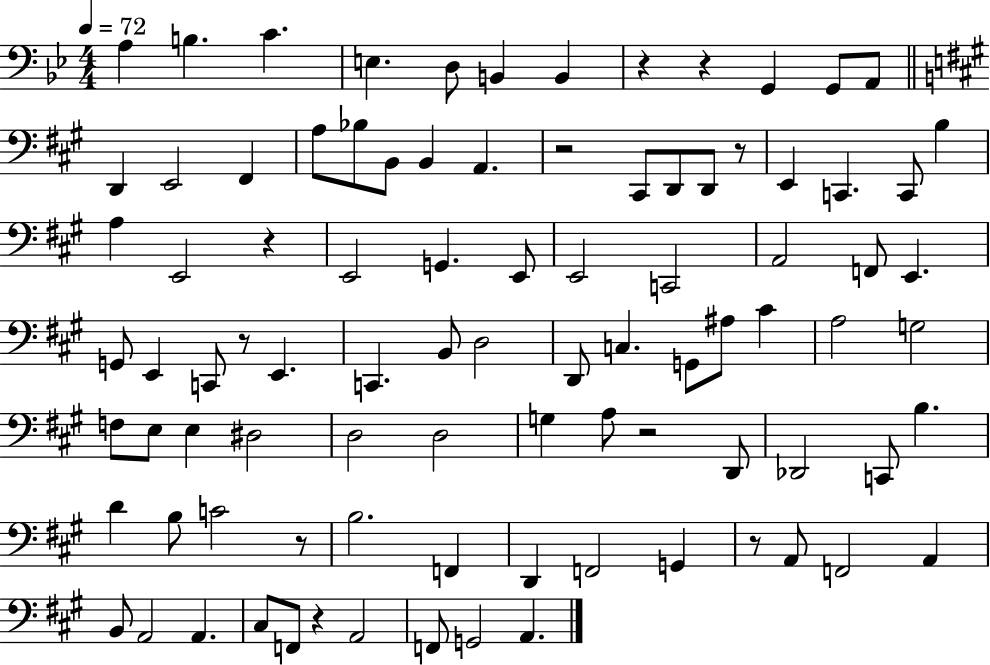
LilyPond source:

{
  \clef bass
  \numericTimeSignature
  \time 4/4
  \key bes \major
  \tempo 4 = 72
  a4 b4. c'4. | e4. d8 b,4 b,4 | r4 r4 g,4 g,8 a,8 | \bar "||" \break \key a \major d,4 e,2 fis,4 | a8 bes8 b,8 b,4 a,4. | r2 cis,8 d,8 d,8 r8 | e,4 c,4. c,8 b4 | \break a4 e,2 r4 | e,2 g,4. e,8 | e,2 c,2 | a,2 f,8 e,4. | \break g,8 e,4 c,8 r8 e,4. | c,4. b,8 d2 | d,8 c4. g,8 ais8 cis'4 | a2 g2 | \break f8 e8 e4 dis2 | d2 d2 | g4 a8 r2 d,8 | des,2 c,8 b4. | \break d'4 b8 c'2 r8 | b2. f,4 | d,4 f,2 g,4 | r8 a,8 f,2 a,4 | \break b,8 a,2 a,4. | cis8 f,8 r4 a,2 | f,8 g,2 a,4. | \bar "|."
}